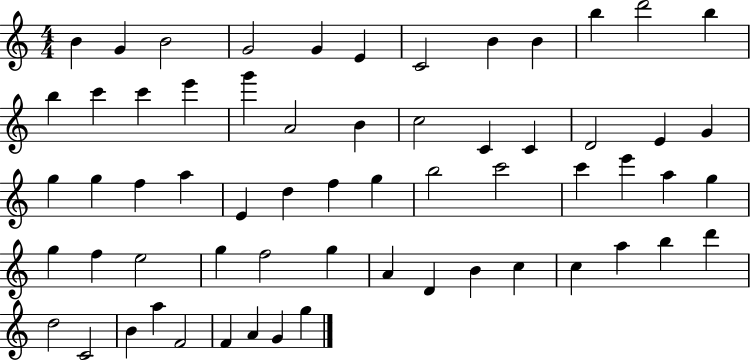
B4/q G4/q B4/h G4/h G4/q E4/q C4/h B4/q B4/q B5/q D6/h B5/q B5/q C6/q C6/q E6/q G6/q A4/h B4/q C5/h C4/q C4/q D4/h E4/q G4/q G5/q G5/q F5/q A5/q E4/q D5/q F5/q G5/q B5/h C6/h C6/q E6/q A5/q G5/q G5/q F5/q E5/h G5/q F5/h G5/q A4/q D4/q B4/q C5/q C5/q A5/q B5/q D6/q D5/h C4/h B4/q A5/q F4/h F4/q A4/q G4/q G5/q